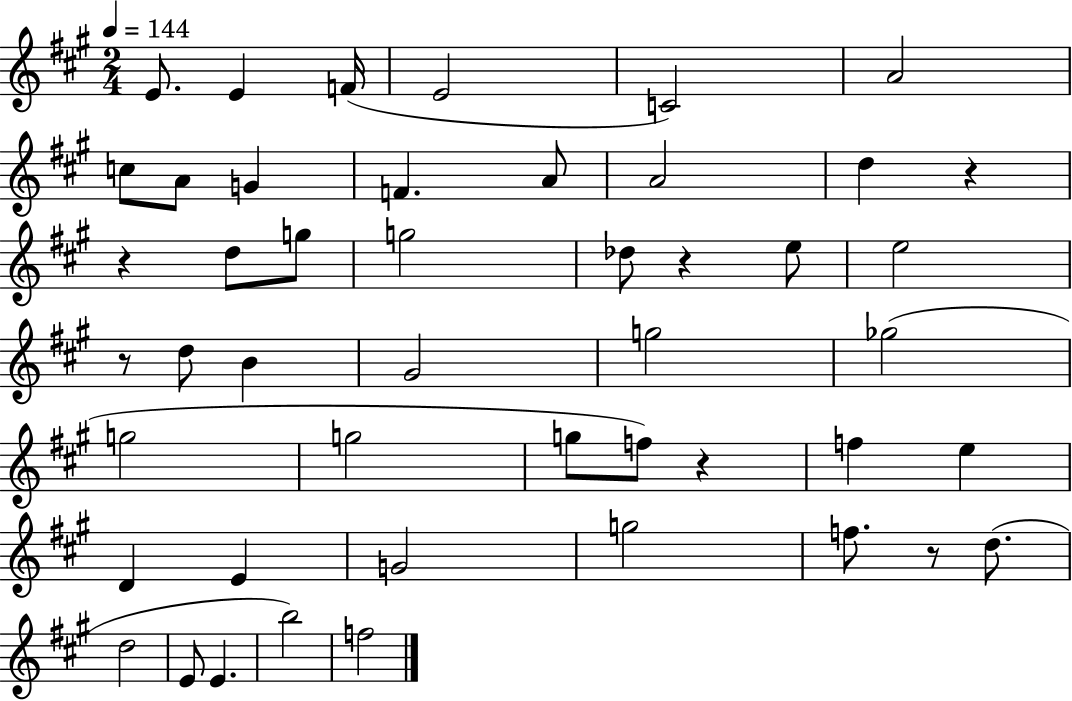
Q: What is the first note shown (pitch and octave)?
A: E4